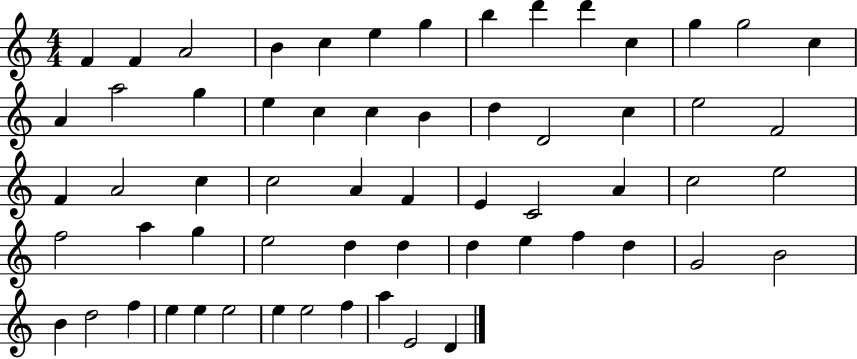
X:1
T:
M:4/4
L:1/8
K:C
F2 F2 A4 | B2 c2 e2 g2 | b2 d'2 d'2 c2 | g2 g4 c2 |
A2 a4 g2 | e2 c2 c2 B2 | d2 D4 c2 | e4 F4 |
F2 A4 c2 | c4 A2 F2 | E2 C4 A2 | c4 e4 |
f4 a2 g2 | e4 d2 d2 | d2 e2 f2 d2 | G4 B4 |
B2 d4 f2 | e2 e2 e4 | e2 e4 f2 | a2 E4 D2 |]